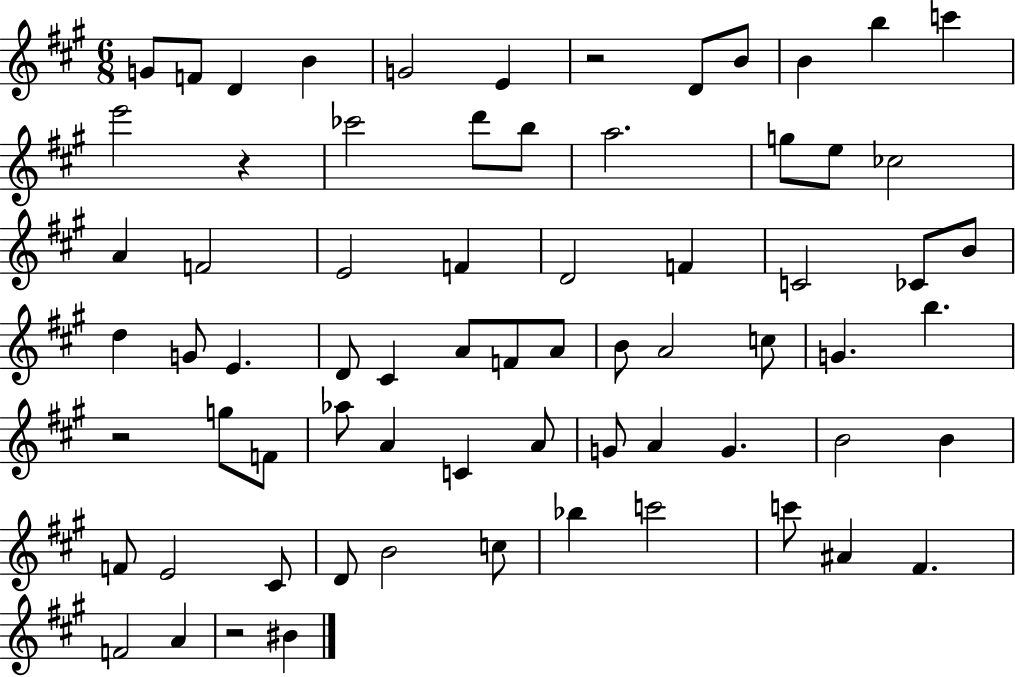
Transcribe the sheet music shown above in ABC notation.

X:1
T:
M:6/8
L:1/8
K:A
=G =F D2 B2 | =G4 E2 | z4 D B | B2 b2 =c'2 |
e'4 z2 | _c'4 d' b | a6 | =g e _c4 |
A2 =F4 | E4 =F2 | D4 =F2 | =C4 _C B |
d2 =G E3 | D C2 A =F A | B A4 =c | =G3 b3 |
z4 =g =F | _a =A2 =C2 =A | =G A2 =G3 | B4 B2 |
=F E4 C | D B4 =c | _b2 =c'4 | =c' ^A2 F3 |
=F4 A2 | z4 ^B2 |]